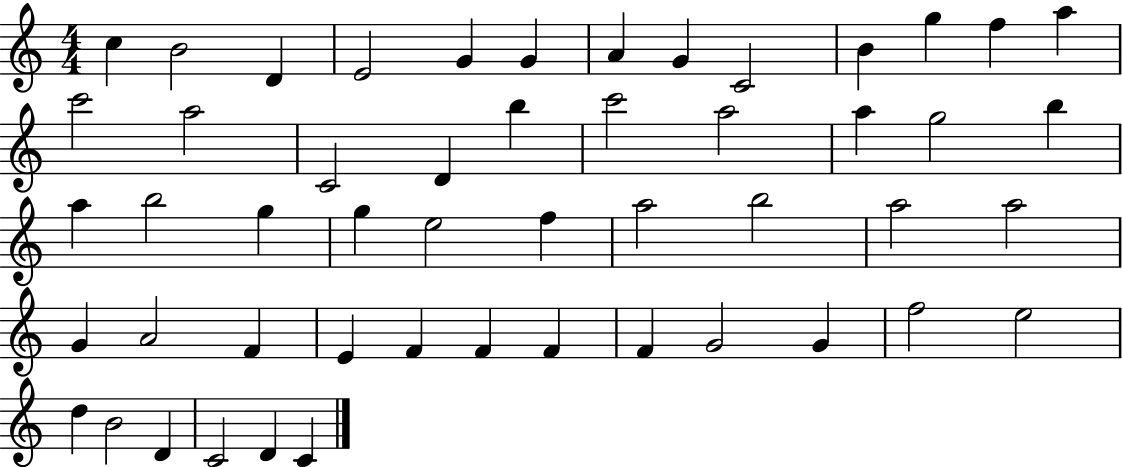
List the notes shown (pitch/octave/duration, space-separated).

C5/q B4/h D4/q E4/h G4/q G4/q A4/q G4/q C4/h B4/q G5/q F5/q A5/q C6/h A5/h C4/h D4/q B5/q C6/h A5/h A5/q G5/h B5/q A5/q B5/h G5/q G5/q E5/h F5/q A5/h B5/h A5/h A5/h G4/q A4/h F4/q E4/q F4/q F4/q F4/q F4/q G4/h G4/q F5/h E5/h D5/q B4/h D4/q C4/h D4/q C4/q